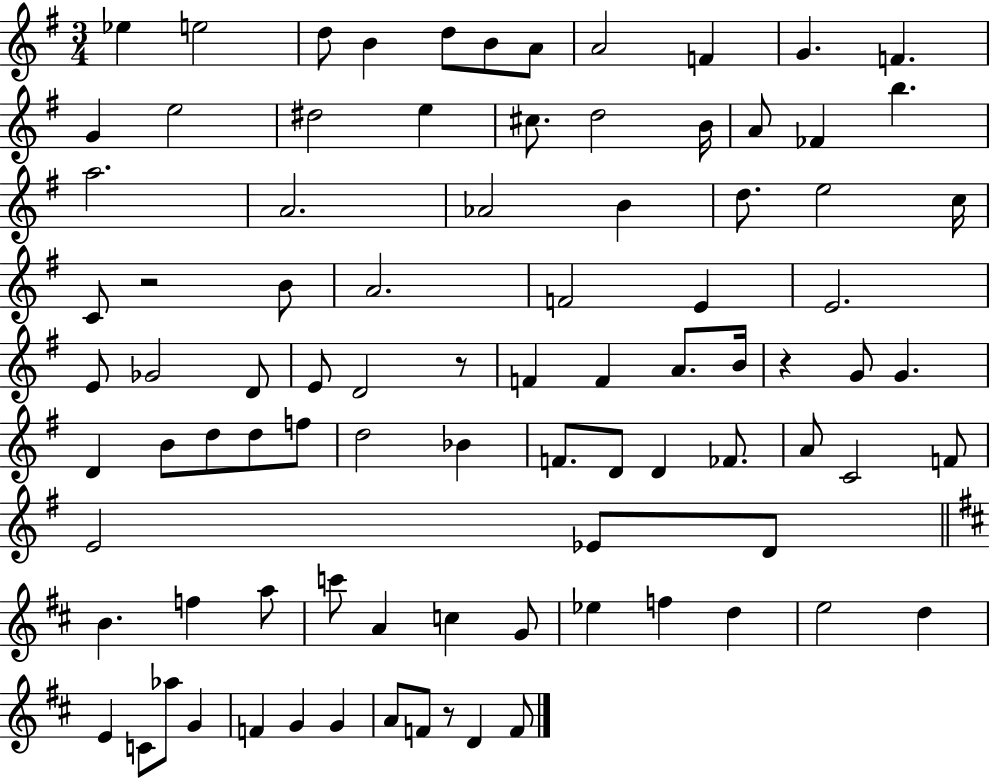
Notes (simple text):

Eb5/q E5/h D5/e B4/q D5/e B4/e A4/e A4/h F4/q G4/q. F4/q. G4/q E5/h D#5/h E5/q C#5/e. D5/h B4/s A4/e Fb4/q B5/q. A5/h. A4/h. Ab4/h B4/q D5/e. E5/h C5/s C4/e R/h B4/e A4/h. F4/h E4/q E4/h. E4/e Gb4/h D4/e E4/e D4/h R/e F4/q F4/q A4/e. B4/s R/q G4/e G4/q. D4/q B4/e D5/e D5/e F5/e D5/h Bb4/q F4/e. D4/e D4/q Fb4/e. A4/e C4/h F4/e E4/h Eb4/e D4/e B4/q. F5/q A5/e C6/e A4/q C5/q G4/e Eb5/q F5/q D5/q E5/h D5/q E4/q C4/e Ab5/e G4/q F4/q G4/q G4/q A4/e F4/e R/e D4/q F4/e